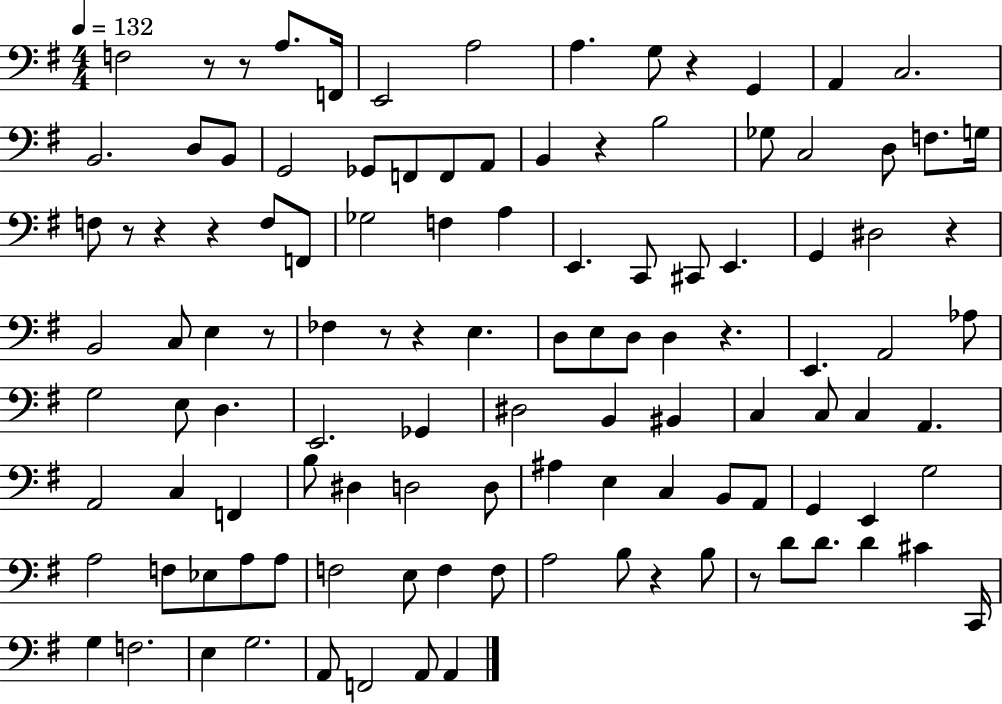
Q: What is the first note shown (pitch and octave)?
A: F3